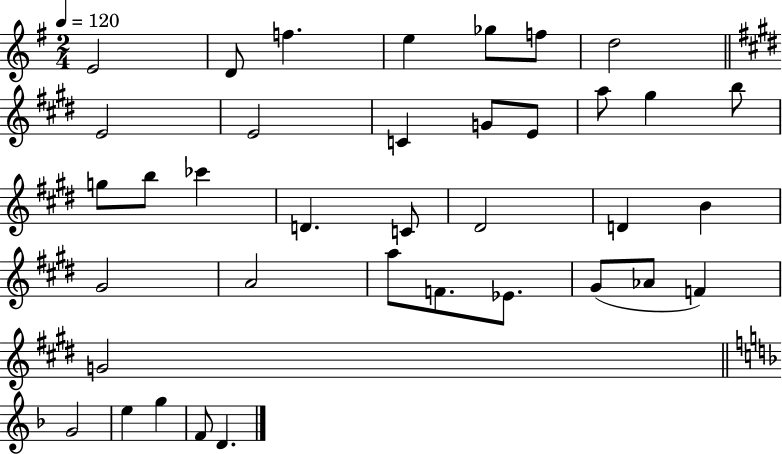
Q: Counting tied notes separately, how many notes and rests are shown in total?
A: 37